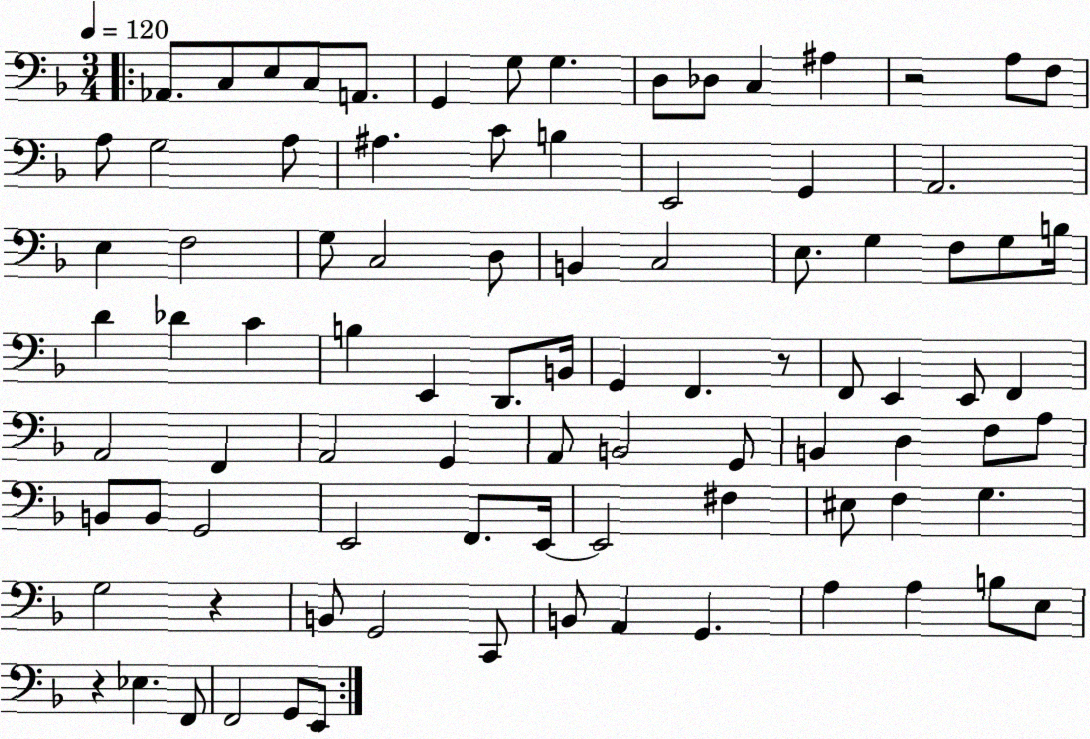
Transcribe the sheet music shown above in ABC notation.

X:1
T:
M:3/4
L:1/8
Q:1/4=120
K:F clef=bass
|: _A,,3/2 C, E, C, =A,,3/2 | G,,2 G, G,3 | D, _D, C,2 ^A,2 | z4 A, F, |
A, G,4 A, | ^A,3 C =B,2 | E,,4 G,,2 | A,,6 |
E,2 F,4 | G, C,4 D, | =B,,2 C,4 | E,3/2 G,2 F, G, =B,/2 |
D2 _D2 C2 | =B,2 E,,2 D,,3/2 =B,,/2 | G,,2 F,,3 z | F,, E,,2 E,, F,,2 |
A,,4 F,,2 | A,,4 G,,2 | A,, =B,,4 G,, | =B,,2 D,2 F, A, |
=B,, =B,, G,,4 | E,,4 F,,3/2 E,,/2- | E,,4 ^F,2 | ^E, F,2 G,3 |
G,4 z2 | =B,, G,,4 C,, | =B,, A,,2 G,,3 | A,2 A,2 =B, E, |
z2 _E,3 F,, | F,,4 G,, E,, :|